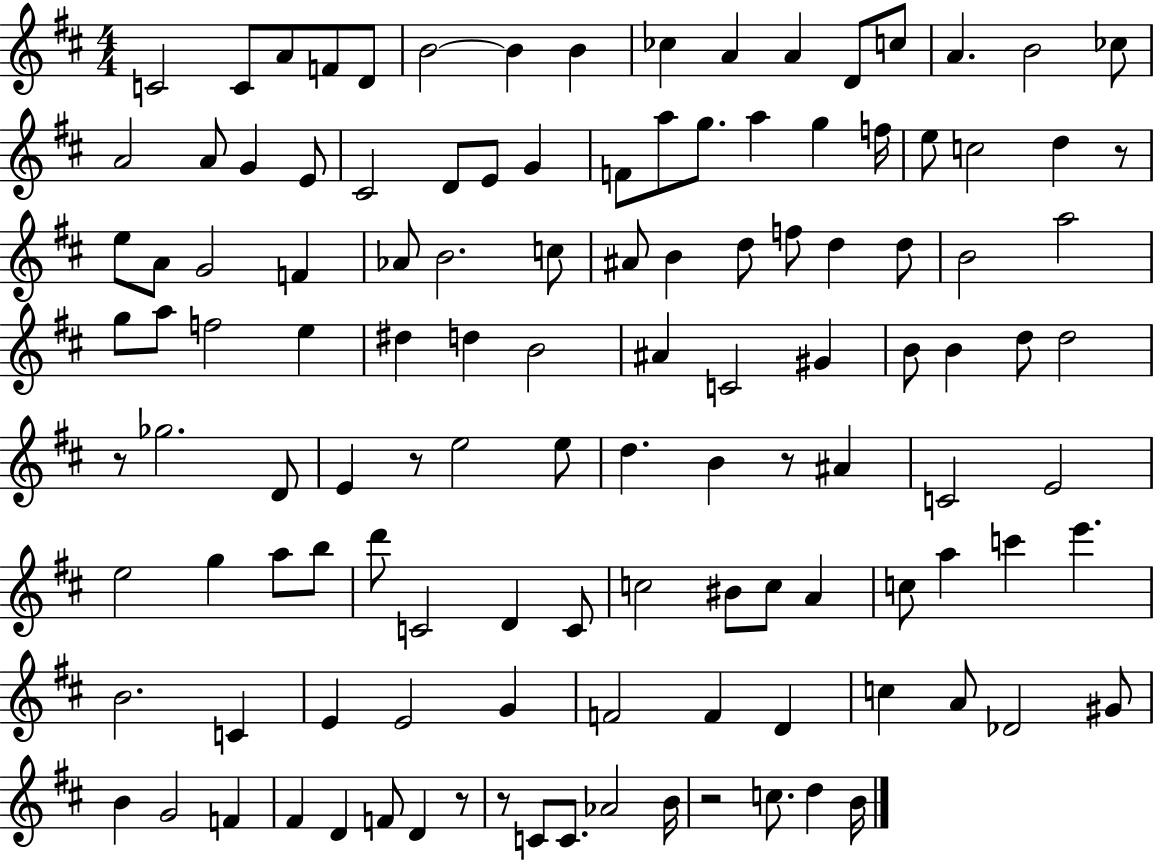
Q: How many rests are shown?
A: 7